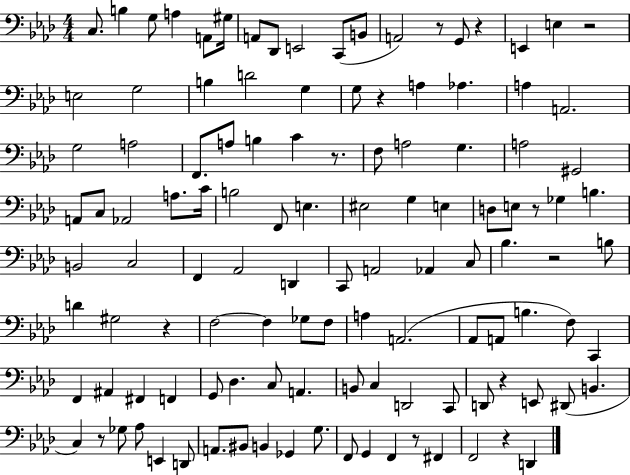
{
  \clef bass
  \numericTimeSignature
  \time 4/4
  \key aes \major
  c8. b4 g8 a4 a,8 gis16 | a,8 des,8 e,2 c,8( b,8 | a,2) r8 g,8 r4 | e,4 e4 r2 | \break e2 g2 | b4 d'2 g4 | g8 r4 a4 aes4. | a4 a,2. | \break g2 a2 | f,8. a8 b4 c'4 r8. | f8 a2 g4. | a2 gis,2 | \break a,8 c8 aes,2 a8. c'16 | b2 f,8 e4. | eis2 g4 e4 | d8 e8 r8 ges4 b4. | \break b,2 c2 | f,4 aes,2 d,4 | c,8 a,2 aes,4 c8 | bes4. r2 b8 | \break d'4 gis2 r4 | f2~ f4 ges8 f8 | a4 a,2.( | aes,8 a,8 b4. f8) c,4 | \break f,4 ais,4 fis,4 f,4 | g,8 des4. c8 a,4. | b,8 c4 d,2 c,8 | d,8 r4 e,8 dis,8( b,4. | \break c4) r8 ges8 aes8 e,4 d,8 | a,8. bis,8 b,4 ges,4 g8. | f,8 g,4 f,4 r8 fis,4 | f,2 r4 d,4 | \break \bar "|."
}